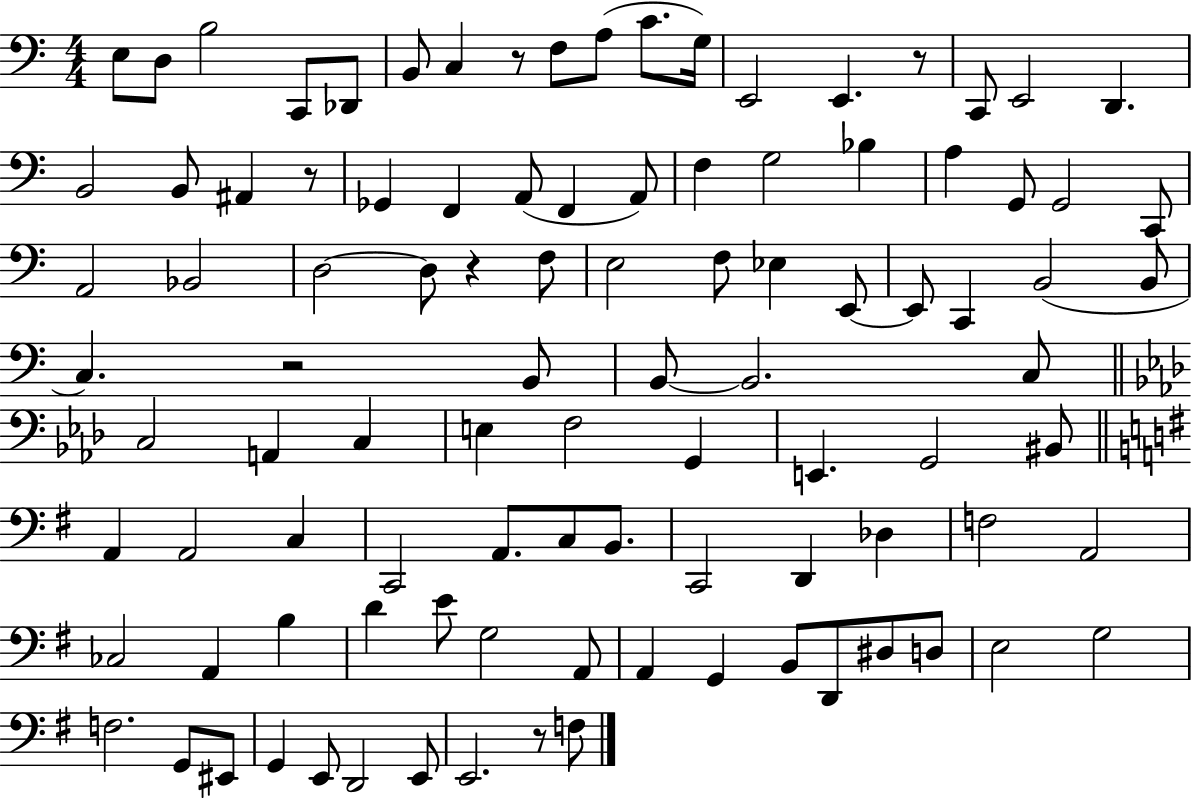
E3/e D3/e B3/h C2/e Db2/e B2/e C3/q R/e F3/e A3/e C4/e. G3/s E2/h E2/q. R/e C2/e E2/h D2/q. B2/h B2/e A#2/q R/e Gb2/q F2/q A2/e F2/q A2/e F3/q G3/h Bb3/q A3/q G2/e G2/h C2/e A2/h Bb2/h D3/h D3/e R/q F3/e E3/h F3/e Eb3/q E2/e E2/e C2/q B2/h B2/e C3/q. R/h B2/e B2/e B2/h. C3/e C3/h A2/q C3/q E3/q F3/h G2/q E2/q. G2/h B#2/e A2/q A2/h C3/q C2/h A2/e. C3/e B2/e. C2/h D2/q Db3/q F3/h A2/h Cb3/h A2/q B3/q D4/q E4/e G3/h A2/e A2/q G2/q B2/e D2/e D#3/e D3/e E3/h G3/h F3/h. G2/e E#2/e G2/q E2/e D2/h E2/e E2/h. R/e F3/e